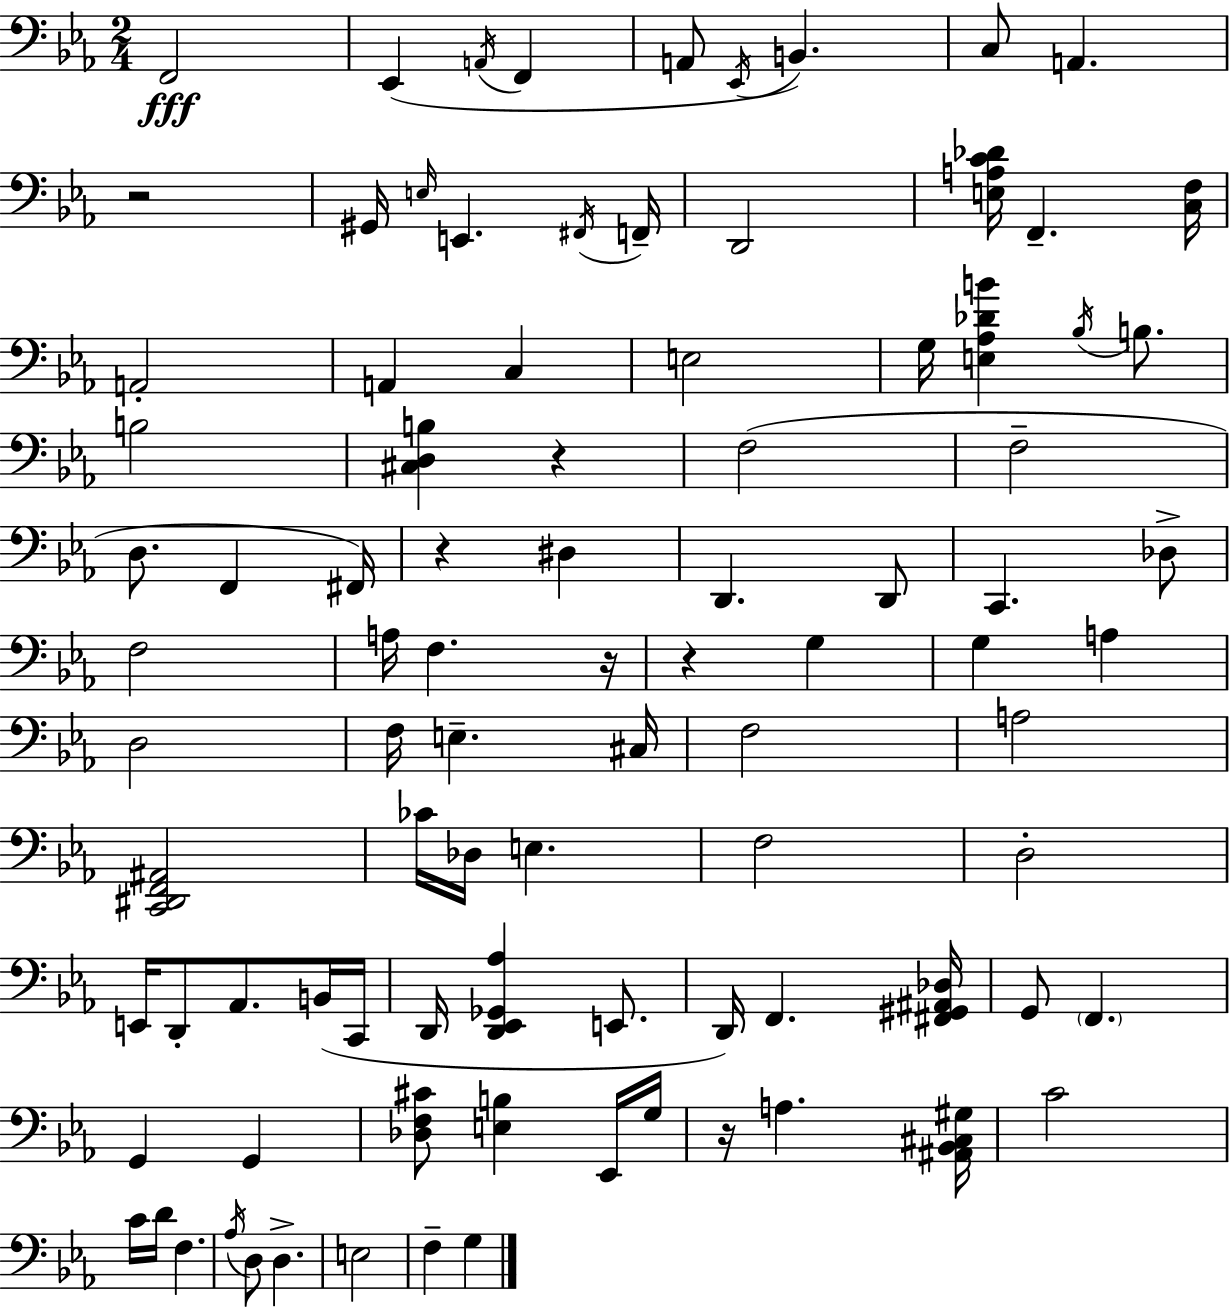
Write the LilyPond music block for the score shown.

{
  \clef bass
  \numericTimeSignature
  \time 2/4
  \key c \minor
  f,2\fff | ees,4( \acciaccatura { a,16 } f,4 | a,8 \acciaccatura { ees,16 } b,4.) | c8 a,4. | \break r2 | gis,16 \grace { e16 } e,4. \acciaccatura { fis,16 } f,16-- | d,2 | <e a c' des'>16 f,4.-- <c f>16 | \break a,2-. | a,4 c4 | e2 | g16 <e aes des' b'>4 \acciaccatura { bes16 } b8. | \break b2 | <cis d b>4 r4 | f2( | f2-- | \break d8. f,4 fis,16) | r4 dis4 | d,4. d,8 | c,4. des8-> | \break f2 | a16 f4. r16 | r4 g4 | g4 a4 | \break d2 | f16 e4.-- cis16 | f2 | a2 | \break <c, dis, f, ais,>2 | ces'16 des16 e4. | f2 | d2-. | \break e,16 d,8-. aes,8. b,16( c,16 | d,16 <d, ees, ges, aes>4 e,8. | d,16) f,4. <fis, gis, ais, des>16 | g,8 \parenthesize f,4. | \break g,4 g,4 | <des f cis'>8 <e b>4 ees,16 g16 | r16 a4. <ais, bes, cis gis>16 | c'2 | \break c'16 d'16 f4. | \acciaccatura { aes16 } d8 d4.-> | e2 | f4-- g4 | \break \bar "|."
}